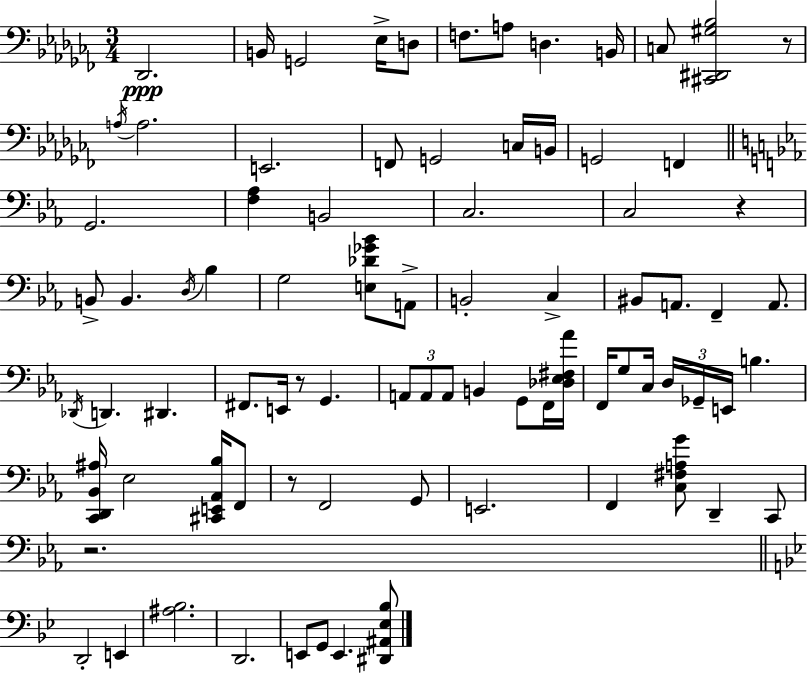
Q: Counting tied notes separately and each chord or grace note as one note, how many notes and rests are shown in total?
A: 82